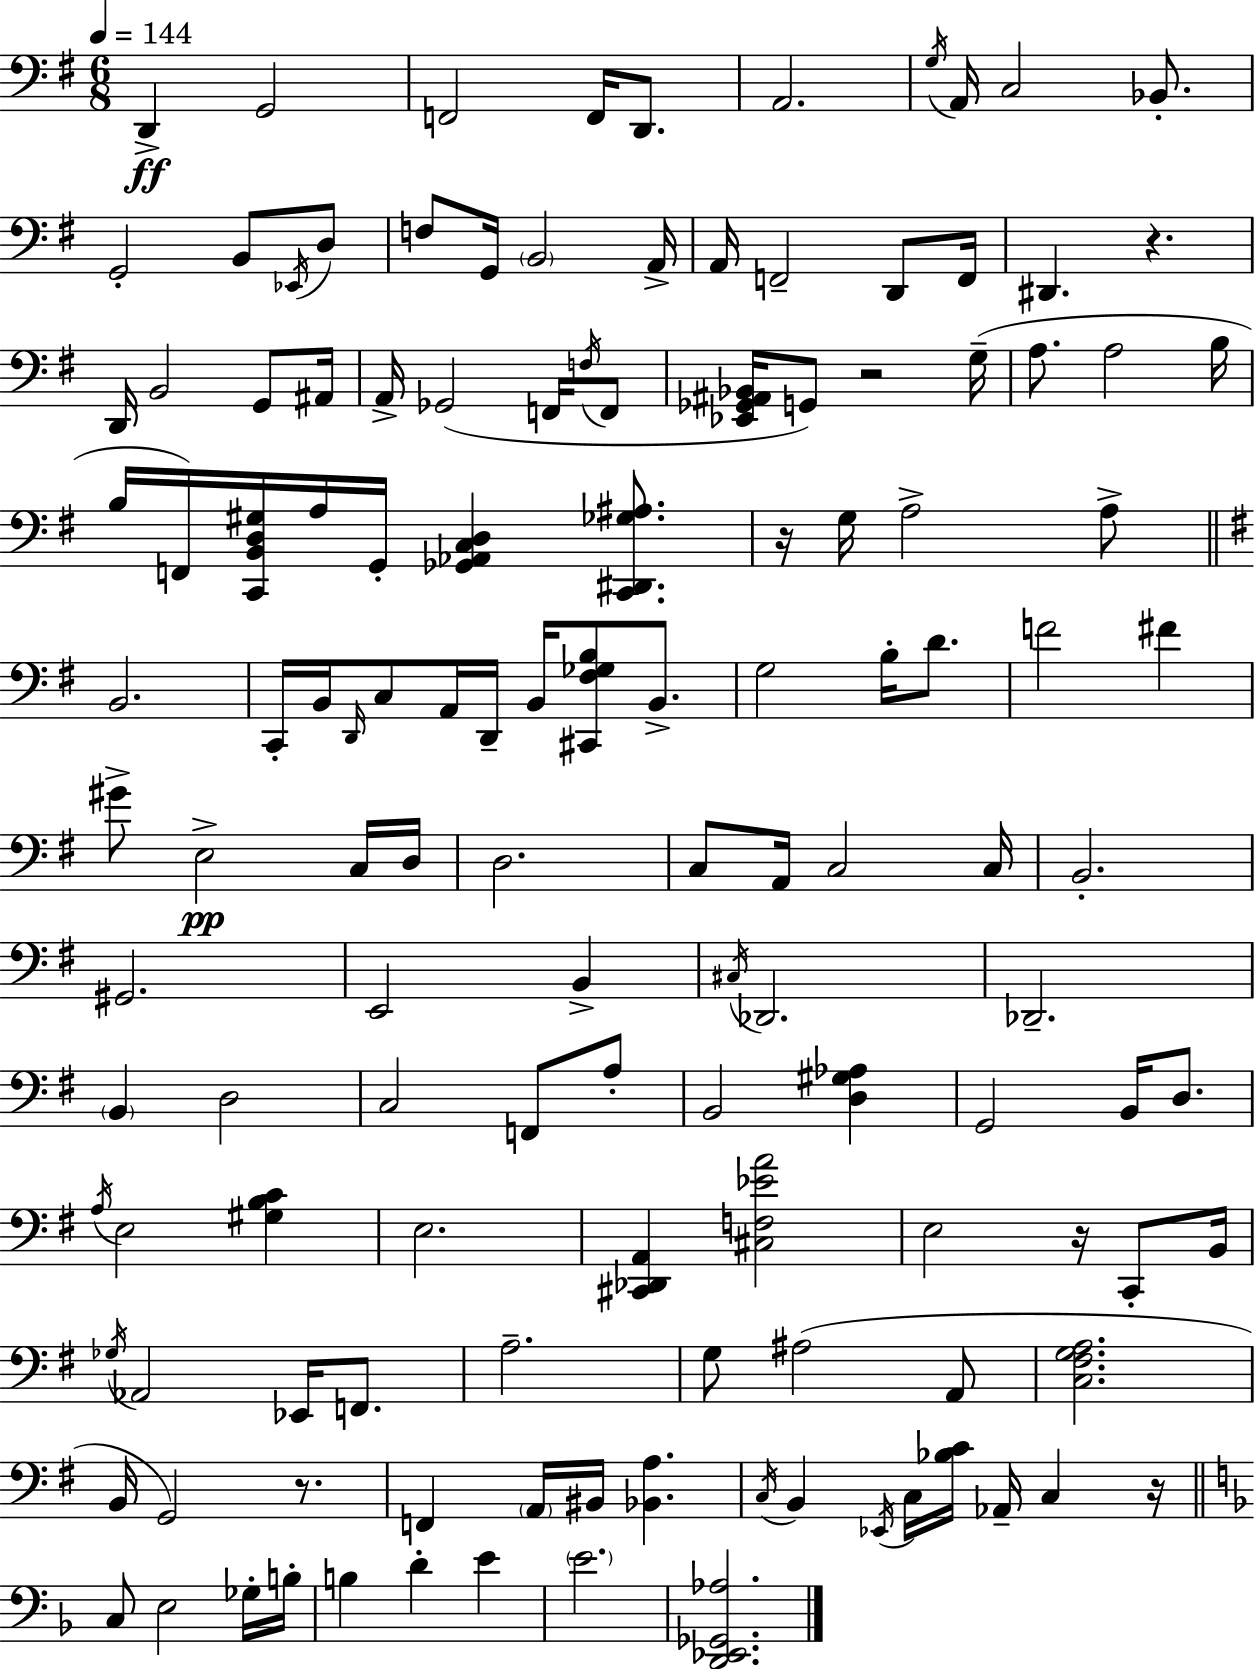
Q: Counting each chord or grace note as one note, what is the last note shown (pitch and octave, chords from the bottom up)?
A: [D2,Eb2,Gb2,Ab3]